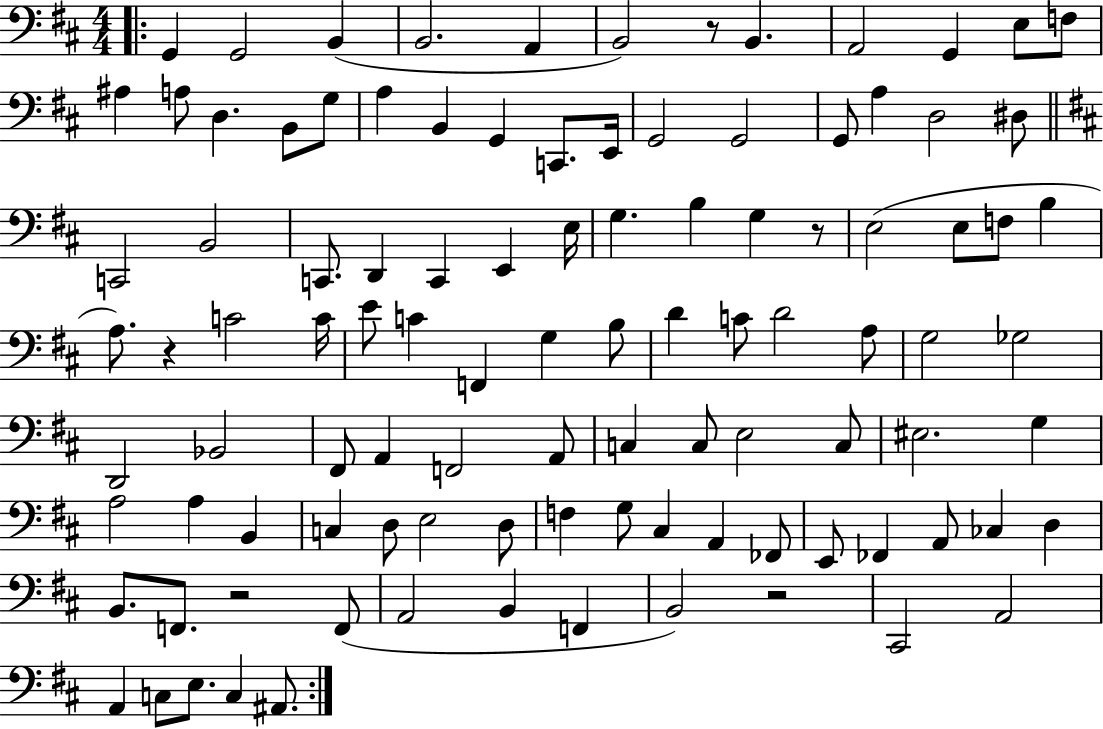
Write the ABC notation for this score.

X:1
T:
M:4/4
L:1/8
K:D clef=bass
|: G,,2 G,,4 (B,,2 | B,,6 A,,2 | B,,4) z B,,3 | A,,4 G,,2 E, =F, |
^A,2 =A, D,3 B,, G, | A,2 B,,2 G,,2 =C,,3/2 E,,/2 | G,,4 G,,4 | G,, A,2 D,4 ^D, ||
K:Bm clef=bass
=C,,4 B,,4 | =C,,3/2 D,,2 =C,,2 E,,2 E,/2 | G,3 B,2 G,2 z | (E,4 E, =F, B,2 |
A,3/2) z2 =C4 =C/2 | E =C2 =F,,2 G,2 B, | D2 =C D4 A, | G,4 _G,4 |
D,,4 _B,,4 | F,, A,,2 =F,,4 A,, | =C,2 =C, E,4 =C, | ^E,6 G,2 |
A,4 A,2 B,,2 | =C,2 D, E,4 D, | =F,2 G, C,2 A,,2 _F,, | E,, _F,,2 A,, _C,2 D,2 |
B,,3/2 =F,,3/2 z4 (=F,, | A,,4 B,,2 =F,,2 | B,,4) z4 | C,,4 A,,4 |
A,,2 =C, E,3/2 =C,2 ^A,,3/2 :|